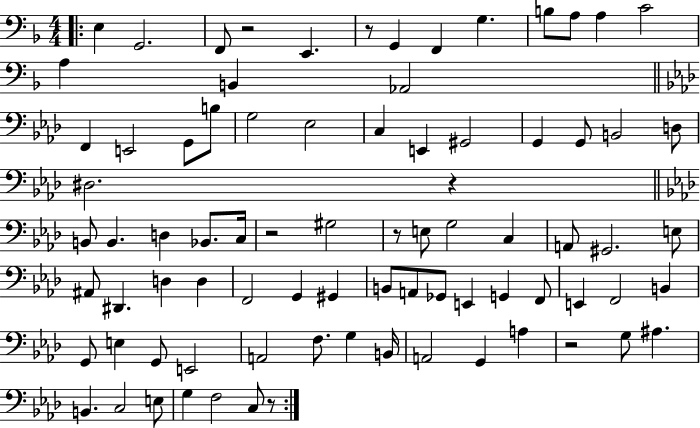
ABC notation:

X:1
T:
M:4/4
L:1/8
K:F clef=bass
|: E,2 G,,6 | F,, z4 E,,3 | z G,,2 F,,2 G,3 | =B, A, A,2 C4 |
A,2 =B,,2 _A,,4 ||
K:Ab clef=bass
F,,2 =E,,4 G,, =B, | G,4 E,4 | C,2 =E,,2 ^G,,4 | G,,2 G,, =B,,4 =D, |
^D,6 z2 ||
K:Fm clef=bass
=B,, =B,,3 =D,2 _B,,3/2 C,/2 | z4 ^G,4 | z =E, G,4 C,2 | =A,, ^G,,6 =E, |
^A,, ^D,,3 =D,2 =D,2 | F,,4 G,,2 ^G,,2 | =B,, =A,, _G,, =E,,2 =G,,2 F,, | =E,,2 F,,4 =B,,2 |
G,, =E,2 G,, =E,,4 | =A,,4 F,3/2 G,2 =B,,/2 | =A,,4 G,,2 =A,2 | z4 G, ^A,3 |
=B,,3 C,4 =E, | G,2 F,4 C, z :|